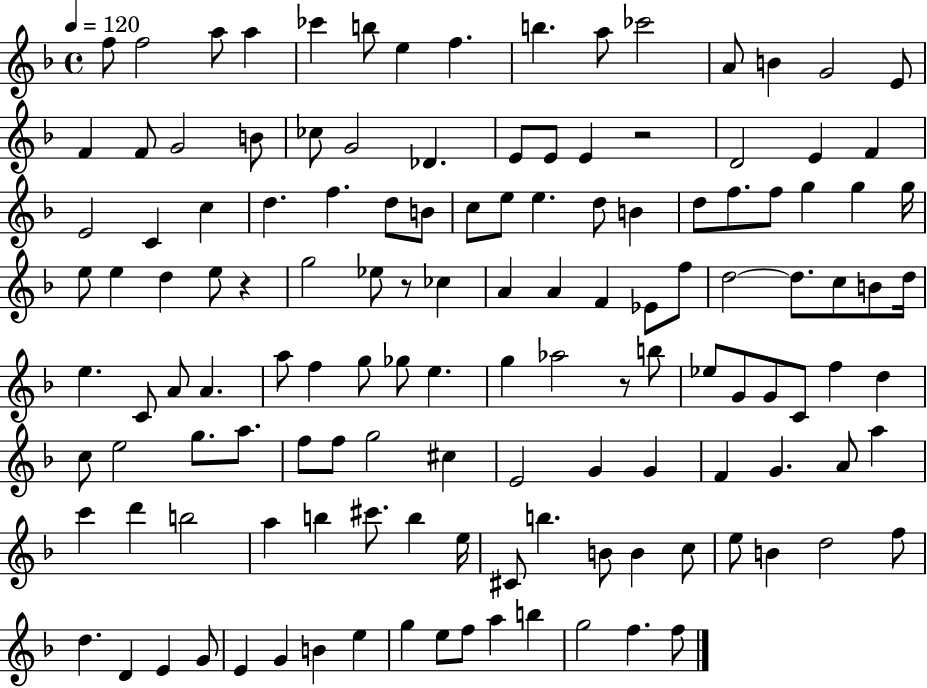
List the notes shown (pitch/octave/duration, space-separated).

F5/e F5/h A5/e A5/q Cb6/q B5/e E5/q F5/q. B5/q. A5/e Cb6/h A4/e B4/q G4/h E4/e F4/q F4/e G4/h B4/e Cb5/e G4/h Db4/q. E4/e E4/e E4/q R/h D4/h E4/q F4/q E4/h C4/q C5/q D5/q. F5/q. D5/e B4/e C5/e E5/e E5/q. D5/e B4/q D5/e F5/e. F5/e G5/q G5/q G5/s E5/e E5/q D5/q E5/e R/q G5/h Eb5/e R/e Cb5/q A4/q A4/q F4/q Eb4/e F5/e D5/h D5/e. C5/e B4/e D5/s E5/q. C4/e A4/e A4/q. A5/e F5/q G5/e Gb5/e E5/q. G5/q Ab5/h R/e B5/e Eb5/e G4/e G4/e C4/e F5/q D5/q C5/e E5/h G5/e. A5/e. F5/e F5/e G5/h C#5/q E4/h G4/q G4/q F4/q G4/q. A4/e A5/q C6/q D6/q B5/h A5/q B5/q C#6/e. B5/q E5/s C#4/e B5/q. B4/e B4/q C5/e E5/e B4/q D5/h F5/e D5/q. D4/q E4/q G4/e E4/q G4/q B4/q E5/q G5/q E5/e F5/e A5/q B5/q G5/h F5/q. F5/e